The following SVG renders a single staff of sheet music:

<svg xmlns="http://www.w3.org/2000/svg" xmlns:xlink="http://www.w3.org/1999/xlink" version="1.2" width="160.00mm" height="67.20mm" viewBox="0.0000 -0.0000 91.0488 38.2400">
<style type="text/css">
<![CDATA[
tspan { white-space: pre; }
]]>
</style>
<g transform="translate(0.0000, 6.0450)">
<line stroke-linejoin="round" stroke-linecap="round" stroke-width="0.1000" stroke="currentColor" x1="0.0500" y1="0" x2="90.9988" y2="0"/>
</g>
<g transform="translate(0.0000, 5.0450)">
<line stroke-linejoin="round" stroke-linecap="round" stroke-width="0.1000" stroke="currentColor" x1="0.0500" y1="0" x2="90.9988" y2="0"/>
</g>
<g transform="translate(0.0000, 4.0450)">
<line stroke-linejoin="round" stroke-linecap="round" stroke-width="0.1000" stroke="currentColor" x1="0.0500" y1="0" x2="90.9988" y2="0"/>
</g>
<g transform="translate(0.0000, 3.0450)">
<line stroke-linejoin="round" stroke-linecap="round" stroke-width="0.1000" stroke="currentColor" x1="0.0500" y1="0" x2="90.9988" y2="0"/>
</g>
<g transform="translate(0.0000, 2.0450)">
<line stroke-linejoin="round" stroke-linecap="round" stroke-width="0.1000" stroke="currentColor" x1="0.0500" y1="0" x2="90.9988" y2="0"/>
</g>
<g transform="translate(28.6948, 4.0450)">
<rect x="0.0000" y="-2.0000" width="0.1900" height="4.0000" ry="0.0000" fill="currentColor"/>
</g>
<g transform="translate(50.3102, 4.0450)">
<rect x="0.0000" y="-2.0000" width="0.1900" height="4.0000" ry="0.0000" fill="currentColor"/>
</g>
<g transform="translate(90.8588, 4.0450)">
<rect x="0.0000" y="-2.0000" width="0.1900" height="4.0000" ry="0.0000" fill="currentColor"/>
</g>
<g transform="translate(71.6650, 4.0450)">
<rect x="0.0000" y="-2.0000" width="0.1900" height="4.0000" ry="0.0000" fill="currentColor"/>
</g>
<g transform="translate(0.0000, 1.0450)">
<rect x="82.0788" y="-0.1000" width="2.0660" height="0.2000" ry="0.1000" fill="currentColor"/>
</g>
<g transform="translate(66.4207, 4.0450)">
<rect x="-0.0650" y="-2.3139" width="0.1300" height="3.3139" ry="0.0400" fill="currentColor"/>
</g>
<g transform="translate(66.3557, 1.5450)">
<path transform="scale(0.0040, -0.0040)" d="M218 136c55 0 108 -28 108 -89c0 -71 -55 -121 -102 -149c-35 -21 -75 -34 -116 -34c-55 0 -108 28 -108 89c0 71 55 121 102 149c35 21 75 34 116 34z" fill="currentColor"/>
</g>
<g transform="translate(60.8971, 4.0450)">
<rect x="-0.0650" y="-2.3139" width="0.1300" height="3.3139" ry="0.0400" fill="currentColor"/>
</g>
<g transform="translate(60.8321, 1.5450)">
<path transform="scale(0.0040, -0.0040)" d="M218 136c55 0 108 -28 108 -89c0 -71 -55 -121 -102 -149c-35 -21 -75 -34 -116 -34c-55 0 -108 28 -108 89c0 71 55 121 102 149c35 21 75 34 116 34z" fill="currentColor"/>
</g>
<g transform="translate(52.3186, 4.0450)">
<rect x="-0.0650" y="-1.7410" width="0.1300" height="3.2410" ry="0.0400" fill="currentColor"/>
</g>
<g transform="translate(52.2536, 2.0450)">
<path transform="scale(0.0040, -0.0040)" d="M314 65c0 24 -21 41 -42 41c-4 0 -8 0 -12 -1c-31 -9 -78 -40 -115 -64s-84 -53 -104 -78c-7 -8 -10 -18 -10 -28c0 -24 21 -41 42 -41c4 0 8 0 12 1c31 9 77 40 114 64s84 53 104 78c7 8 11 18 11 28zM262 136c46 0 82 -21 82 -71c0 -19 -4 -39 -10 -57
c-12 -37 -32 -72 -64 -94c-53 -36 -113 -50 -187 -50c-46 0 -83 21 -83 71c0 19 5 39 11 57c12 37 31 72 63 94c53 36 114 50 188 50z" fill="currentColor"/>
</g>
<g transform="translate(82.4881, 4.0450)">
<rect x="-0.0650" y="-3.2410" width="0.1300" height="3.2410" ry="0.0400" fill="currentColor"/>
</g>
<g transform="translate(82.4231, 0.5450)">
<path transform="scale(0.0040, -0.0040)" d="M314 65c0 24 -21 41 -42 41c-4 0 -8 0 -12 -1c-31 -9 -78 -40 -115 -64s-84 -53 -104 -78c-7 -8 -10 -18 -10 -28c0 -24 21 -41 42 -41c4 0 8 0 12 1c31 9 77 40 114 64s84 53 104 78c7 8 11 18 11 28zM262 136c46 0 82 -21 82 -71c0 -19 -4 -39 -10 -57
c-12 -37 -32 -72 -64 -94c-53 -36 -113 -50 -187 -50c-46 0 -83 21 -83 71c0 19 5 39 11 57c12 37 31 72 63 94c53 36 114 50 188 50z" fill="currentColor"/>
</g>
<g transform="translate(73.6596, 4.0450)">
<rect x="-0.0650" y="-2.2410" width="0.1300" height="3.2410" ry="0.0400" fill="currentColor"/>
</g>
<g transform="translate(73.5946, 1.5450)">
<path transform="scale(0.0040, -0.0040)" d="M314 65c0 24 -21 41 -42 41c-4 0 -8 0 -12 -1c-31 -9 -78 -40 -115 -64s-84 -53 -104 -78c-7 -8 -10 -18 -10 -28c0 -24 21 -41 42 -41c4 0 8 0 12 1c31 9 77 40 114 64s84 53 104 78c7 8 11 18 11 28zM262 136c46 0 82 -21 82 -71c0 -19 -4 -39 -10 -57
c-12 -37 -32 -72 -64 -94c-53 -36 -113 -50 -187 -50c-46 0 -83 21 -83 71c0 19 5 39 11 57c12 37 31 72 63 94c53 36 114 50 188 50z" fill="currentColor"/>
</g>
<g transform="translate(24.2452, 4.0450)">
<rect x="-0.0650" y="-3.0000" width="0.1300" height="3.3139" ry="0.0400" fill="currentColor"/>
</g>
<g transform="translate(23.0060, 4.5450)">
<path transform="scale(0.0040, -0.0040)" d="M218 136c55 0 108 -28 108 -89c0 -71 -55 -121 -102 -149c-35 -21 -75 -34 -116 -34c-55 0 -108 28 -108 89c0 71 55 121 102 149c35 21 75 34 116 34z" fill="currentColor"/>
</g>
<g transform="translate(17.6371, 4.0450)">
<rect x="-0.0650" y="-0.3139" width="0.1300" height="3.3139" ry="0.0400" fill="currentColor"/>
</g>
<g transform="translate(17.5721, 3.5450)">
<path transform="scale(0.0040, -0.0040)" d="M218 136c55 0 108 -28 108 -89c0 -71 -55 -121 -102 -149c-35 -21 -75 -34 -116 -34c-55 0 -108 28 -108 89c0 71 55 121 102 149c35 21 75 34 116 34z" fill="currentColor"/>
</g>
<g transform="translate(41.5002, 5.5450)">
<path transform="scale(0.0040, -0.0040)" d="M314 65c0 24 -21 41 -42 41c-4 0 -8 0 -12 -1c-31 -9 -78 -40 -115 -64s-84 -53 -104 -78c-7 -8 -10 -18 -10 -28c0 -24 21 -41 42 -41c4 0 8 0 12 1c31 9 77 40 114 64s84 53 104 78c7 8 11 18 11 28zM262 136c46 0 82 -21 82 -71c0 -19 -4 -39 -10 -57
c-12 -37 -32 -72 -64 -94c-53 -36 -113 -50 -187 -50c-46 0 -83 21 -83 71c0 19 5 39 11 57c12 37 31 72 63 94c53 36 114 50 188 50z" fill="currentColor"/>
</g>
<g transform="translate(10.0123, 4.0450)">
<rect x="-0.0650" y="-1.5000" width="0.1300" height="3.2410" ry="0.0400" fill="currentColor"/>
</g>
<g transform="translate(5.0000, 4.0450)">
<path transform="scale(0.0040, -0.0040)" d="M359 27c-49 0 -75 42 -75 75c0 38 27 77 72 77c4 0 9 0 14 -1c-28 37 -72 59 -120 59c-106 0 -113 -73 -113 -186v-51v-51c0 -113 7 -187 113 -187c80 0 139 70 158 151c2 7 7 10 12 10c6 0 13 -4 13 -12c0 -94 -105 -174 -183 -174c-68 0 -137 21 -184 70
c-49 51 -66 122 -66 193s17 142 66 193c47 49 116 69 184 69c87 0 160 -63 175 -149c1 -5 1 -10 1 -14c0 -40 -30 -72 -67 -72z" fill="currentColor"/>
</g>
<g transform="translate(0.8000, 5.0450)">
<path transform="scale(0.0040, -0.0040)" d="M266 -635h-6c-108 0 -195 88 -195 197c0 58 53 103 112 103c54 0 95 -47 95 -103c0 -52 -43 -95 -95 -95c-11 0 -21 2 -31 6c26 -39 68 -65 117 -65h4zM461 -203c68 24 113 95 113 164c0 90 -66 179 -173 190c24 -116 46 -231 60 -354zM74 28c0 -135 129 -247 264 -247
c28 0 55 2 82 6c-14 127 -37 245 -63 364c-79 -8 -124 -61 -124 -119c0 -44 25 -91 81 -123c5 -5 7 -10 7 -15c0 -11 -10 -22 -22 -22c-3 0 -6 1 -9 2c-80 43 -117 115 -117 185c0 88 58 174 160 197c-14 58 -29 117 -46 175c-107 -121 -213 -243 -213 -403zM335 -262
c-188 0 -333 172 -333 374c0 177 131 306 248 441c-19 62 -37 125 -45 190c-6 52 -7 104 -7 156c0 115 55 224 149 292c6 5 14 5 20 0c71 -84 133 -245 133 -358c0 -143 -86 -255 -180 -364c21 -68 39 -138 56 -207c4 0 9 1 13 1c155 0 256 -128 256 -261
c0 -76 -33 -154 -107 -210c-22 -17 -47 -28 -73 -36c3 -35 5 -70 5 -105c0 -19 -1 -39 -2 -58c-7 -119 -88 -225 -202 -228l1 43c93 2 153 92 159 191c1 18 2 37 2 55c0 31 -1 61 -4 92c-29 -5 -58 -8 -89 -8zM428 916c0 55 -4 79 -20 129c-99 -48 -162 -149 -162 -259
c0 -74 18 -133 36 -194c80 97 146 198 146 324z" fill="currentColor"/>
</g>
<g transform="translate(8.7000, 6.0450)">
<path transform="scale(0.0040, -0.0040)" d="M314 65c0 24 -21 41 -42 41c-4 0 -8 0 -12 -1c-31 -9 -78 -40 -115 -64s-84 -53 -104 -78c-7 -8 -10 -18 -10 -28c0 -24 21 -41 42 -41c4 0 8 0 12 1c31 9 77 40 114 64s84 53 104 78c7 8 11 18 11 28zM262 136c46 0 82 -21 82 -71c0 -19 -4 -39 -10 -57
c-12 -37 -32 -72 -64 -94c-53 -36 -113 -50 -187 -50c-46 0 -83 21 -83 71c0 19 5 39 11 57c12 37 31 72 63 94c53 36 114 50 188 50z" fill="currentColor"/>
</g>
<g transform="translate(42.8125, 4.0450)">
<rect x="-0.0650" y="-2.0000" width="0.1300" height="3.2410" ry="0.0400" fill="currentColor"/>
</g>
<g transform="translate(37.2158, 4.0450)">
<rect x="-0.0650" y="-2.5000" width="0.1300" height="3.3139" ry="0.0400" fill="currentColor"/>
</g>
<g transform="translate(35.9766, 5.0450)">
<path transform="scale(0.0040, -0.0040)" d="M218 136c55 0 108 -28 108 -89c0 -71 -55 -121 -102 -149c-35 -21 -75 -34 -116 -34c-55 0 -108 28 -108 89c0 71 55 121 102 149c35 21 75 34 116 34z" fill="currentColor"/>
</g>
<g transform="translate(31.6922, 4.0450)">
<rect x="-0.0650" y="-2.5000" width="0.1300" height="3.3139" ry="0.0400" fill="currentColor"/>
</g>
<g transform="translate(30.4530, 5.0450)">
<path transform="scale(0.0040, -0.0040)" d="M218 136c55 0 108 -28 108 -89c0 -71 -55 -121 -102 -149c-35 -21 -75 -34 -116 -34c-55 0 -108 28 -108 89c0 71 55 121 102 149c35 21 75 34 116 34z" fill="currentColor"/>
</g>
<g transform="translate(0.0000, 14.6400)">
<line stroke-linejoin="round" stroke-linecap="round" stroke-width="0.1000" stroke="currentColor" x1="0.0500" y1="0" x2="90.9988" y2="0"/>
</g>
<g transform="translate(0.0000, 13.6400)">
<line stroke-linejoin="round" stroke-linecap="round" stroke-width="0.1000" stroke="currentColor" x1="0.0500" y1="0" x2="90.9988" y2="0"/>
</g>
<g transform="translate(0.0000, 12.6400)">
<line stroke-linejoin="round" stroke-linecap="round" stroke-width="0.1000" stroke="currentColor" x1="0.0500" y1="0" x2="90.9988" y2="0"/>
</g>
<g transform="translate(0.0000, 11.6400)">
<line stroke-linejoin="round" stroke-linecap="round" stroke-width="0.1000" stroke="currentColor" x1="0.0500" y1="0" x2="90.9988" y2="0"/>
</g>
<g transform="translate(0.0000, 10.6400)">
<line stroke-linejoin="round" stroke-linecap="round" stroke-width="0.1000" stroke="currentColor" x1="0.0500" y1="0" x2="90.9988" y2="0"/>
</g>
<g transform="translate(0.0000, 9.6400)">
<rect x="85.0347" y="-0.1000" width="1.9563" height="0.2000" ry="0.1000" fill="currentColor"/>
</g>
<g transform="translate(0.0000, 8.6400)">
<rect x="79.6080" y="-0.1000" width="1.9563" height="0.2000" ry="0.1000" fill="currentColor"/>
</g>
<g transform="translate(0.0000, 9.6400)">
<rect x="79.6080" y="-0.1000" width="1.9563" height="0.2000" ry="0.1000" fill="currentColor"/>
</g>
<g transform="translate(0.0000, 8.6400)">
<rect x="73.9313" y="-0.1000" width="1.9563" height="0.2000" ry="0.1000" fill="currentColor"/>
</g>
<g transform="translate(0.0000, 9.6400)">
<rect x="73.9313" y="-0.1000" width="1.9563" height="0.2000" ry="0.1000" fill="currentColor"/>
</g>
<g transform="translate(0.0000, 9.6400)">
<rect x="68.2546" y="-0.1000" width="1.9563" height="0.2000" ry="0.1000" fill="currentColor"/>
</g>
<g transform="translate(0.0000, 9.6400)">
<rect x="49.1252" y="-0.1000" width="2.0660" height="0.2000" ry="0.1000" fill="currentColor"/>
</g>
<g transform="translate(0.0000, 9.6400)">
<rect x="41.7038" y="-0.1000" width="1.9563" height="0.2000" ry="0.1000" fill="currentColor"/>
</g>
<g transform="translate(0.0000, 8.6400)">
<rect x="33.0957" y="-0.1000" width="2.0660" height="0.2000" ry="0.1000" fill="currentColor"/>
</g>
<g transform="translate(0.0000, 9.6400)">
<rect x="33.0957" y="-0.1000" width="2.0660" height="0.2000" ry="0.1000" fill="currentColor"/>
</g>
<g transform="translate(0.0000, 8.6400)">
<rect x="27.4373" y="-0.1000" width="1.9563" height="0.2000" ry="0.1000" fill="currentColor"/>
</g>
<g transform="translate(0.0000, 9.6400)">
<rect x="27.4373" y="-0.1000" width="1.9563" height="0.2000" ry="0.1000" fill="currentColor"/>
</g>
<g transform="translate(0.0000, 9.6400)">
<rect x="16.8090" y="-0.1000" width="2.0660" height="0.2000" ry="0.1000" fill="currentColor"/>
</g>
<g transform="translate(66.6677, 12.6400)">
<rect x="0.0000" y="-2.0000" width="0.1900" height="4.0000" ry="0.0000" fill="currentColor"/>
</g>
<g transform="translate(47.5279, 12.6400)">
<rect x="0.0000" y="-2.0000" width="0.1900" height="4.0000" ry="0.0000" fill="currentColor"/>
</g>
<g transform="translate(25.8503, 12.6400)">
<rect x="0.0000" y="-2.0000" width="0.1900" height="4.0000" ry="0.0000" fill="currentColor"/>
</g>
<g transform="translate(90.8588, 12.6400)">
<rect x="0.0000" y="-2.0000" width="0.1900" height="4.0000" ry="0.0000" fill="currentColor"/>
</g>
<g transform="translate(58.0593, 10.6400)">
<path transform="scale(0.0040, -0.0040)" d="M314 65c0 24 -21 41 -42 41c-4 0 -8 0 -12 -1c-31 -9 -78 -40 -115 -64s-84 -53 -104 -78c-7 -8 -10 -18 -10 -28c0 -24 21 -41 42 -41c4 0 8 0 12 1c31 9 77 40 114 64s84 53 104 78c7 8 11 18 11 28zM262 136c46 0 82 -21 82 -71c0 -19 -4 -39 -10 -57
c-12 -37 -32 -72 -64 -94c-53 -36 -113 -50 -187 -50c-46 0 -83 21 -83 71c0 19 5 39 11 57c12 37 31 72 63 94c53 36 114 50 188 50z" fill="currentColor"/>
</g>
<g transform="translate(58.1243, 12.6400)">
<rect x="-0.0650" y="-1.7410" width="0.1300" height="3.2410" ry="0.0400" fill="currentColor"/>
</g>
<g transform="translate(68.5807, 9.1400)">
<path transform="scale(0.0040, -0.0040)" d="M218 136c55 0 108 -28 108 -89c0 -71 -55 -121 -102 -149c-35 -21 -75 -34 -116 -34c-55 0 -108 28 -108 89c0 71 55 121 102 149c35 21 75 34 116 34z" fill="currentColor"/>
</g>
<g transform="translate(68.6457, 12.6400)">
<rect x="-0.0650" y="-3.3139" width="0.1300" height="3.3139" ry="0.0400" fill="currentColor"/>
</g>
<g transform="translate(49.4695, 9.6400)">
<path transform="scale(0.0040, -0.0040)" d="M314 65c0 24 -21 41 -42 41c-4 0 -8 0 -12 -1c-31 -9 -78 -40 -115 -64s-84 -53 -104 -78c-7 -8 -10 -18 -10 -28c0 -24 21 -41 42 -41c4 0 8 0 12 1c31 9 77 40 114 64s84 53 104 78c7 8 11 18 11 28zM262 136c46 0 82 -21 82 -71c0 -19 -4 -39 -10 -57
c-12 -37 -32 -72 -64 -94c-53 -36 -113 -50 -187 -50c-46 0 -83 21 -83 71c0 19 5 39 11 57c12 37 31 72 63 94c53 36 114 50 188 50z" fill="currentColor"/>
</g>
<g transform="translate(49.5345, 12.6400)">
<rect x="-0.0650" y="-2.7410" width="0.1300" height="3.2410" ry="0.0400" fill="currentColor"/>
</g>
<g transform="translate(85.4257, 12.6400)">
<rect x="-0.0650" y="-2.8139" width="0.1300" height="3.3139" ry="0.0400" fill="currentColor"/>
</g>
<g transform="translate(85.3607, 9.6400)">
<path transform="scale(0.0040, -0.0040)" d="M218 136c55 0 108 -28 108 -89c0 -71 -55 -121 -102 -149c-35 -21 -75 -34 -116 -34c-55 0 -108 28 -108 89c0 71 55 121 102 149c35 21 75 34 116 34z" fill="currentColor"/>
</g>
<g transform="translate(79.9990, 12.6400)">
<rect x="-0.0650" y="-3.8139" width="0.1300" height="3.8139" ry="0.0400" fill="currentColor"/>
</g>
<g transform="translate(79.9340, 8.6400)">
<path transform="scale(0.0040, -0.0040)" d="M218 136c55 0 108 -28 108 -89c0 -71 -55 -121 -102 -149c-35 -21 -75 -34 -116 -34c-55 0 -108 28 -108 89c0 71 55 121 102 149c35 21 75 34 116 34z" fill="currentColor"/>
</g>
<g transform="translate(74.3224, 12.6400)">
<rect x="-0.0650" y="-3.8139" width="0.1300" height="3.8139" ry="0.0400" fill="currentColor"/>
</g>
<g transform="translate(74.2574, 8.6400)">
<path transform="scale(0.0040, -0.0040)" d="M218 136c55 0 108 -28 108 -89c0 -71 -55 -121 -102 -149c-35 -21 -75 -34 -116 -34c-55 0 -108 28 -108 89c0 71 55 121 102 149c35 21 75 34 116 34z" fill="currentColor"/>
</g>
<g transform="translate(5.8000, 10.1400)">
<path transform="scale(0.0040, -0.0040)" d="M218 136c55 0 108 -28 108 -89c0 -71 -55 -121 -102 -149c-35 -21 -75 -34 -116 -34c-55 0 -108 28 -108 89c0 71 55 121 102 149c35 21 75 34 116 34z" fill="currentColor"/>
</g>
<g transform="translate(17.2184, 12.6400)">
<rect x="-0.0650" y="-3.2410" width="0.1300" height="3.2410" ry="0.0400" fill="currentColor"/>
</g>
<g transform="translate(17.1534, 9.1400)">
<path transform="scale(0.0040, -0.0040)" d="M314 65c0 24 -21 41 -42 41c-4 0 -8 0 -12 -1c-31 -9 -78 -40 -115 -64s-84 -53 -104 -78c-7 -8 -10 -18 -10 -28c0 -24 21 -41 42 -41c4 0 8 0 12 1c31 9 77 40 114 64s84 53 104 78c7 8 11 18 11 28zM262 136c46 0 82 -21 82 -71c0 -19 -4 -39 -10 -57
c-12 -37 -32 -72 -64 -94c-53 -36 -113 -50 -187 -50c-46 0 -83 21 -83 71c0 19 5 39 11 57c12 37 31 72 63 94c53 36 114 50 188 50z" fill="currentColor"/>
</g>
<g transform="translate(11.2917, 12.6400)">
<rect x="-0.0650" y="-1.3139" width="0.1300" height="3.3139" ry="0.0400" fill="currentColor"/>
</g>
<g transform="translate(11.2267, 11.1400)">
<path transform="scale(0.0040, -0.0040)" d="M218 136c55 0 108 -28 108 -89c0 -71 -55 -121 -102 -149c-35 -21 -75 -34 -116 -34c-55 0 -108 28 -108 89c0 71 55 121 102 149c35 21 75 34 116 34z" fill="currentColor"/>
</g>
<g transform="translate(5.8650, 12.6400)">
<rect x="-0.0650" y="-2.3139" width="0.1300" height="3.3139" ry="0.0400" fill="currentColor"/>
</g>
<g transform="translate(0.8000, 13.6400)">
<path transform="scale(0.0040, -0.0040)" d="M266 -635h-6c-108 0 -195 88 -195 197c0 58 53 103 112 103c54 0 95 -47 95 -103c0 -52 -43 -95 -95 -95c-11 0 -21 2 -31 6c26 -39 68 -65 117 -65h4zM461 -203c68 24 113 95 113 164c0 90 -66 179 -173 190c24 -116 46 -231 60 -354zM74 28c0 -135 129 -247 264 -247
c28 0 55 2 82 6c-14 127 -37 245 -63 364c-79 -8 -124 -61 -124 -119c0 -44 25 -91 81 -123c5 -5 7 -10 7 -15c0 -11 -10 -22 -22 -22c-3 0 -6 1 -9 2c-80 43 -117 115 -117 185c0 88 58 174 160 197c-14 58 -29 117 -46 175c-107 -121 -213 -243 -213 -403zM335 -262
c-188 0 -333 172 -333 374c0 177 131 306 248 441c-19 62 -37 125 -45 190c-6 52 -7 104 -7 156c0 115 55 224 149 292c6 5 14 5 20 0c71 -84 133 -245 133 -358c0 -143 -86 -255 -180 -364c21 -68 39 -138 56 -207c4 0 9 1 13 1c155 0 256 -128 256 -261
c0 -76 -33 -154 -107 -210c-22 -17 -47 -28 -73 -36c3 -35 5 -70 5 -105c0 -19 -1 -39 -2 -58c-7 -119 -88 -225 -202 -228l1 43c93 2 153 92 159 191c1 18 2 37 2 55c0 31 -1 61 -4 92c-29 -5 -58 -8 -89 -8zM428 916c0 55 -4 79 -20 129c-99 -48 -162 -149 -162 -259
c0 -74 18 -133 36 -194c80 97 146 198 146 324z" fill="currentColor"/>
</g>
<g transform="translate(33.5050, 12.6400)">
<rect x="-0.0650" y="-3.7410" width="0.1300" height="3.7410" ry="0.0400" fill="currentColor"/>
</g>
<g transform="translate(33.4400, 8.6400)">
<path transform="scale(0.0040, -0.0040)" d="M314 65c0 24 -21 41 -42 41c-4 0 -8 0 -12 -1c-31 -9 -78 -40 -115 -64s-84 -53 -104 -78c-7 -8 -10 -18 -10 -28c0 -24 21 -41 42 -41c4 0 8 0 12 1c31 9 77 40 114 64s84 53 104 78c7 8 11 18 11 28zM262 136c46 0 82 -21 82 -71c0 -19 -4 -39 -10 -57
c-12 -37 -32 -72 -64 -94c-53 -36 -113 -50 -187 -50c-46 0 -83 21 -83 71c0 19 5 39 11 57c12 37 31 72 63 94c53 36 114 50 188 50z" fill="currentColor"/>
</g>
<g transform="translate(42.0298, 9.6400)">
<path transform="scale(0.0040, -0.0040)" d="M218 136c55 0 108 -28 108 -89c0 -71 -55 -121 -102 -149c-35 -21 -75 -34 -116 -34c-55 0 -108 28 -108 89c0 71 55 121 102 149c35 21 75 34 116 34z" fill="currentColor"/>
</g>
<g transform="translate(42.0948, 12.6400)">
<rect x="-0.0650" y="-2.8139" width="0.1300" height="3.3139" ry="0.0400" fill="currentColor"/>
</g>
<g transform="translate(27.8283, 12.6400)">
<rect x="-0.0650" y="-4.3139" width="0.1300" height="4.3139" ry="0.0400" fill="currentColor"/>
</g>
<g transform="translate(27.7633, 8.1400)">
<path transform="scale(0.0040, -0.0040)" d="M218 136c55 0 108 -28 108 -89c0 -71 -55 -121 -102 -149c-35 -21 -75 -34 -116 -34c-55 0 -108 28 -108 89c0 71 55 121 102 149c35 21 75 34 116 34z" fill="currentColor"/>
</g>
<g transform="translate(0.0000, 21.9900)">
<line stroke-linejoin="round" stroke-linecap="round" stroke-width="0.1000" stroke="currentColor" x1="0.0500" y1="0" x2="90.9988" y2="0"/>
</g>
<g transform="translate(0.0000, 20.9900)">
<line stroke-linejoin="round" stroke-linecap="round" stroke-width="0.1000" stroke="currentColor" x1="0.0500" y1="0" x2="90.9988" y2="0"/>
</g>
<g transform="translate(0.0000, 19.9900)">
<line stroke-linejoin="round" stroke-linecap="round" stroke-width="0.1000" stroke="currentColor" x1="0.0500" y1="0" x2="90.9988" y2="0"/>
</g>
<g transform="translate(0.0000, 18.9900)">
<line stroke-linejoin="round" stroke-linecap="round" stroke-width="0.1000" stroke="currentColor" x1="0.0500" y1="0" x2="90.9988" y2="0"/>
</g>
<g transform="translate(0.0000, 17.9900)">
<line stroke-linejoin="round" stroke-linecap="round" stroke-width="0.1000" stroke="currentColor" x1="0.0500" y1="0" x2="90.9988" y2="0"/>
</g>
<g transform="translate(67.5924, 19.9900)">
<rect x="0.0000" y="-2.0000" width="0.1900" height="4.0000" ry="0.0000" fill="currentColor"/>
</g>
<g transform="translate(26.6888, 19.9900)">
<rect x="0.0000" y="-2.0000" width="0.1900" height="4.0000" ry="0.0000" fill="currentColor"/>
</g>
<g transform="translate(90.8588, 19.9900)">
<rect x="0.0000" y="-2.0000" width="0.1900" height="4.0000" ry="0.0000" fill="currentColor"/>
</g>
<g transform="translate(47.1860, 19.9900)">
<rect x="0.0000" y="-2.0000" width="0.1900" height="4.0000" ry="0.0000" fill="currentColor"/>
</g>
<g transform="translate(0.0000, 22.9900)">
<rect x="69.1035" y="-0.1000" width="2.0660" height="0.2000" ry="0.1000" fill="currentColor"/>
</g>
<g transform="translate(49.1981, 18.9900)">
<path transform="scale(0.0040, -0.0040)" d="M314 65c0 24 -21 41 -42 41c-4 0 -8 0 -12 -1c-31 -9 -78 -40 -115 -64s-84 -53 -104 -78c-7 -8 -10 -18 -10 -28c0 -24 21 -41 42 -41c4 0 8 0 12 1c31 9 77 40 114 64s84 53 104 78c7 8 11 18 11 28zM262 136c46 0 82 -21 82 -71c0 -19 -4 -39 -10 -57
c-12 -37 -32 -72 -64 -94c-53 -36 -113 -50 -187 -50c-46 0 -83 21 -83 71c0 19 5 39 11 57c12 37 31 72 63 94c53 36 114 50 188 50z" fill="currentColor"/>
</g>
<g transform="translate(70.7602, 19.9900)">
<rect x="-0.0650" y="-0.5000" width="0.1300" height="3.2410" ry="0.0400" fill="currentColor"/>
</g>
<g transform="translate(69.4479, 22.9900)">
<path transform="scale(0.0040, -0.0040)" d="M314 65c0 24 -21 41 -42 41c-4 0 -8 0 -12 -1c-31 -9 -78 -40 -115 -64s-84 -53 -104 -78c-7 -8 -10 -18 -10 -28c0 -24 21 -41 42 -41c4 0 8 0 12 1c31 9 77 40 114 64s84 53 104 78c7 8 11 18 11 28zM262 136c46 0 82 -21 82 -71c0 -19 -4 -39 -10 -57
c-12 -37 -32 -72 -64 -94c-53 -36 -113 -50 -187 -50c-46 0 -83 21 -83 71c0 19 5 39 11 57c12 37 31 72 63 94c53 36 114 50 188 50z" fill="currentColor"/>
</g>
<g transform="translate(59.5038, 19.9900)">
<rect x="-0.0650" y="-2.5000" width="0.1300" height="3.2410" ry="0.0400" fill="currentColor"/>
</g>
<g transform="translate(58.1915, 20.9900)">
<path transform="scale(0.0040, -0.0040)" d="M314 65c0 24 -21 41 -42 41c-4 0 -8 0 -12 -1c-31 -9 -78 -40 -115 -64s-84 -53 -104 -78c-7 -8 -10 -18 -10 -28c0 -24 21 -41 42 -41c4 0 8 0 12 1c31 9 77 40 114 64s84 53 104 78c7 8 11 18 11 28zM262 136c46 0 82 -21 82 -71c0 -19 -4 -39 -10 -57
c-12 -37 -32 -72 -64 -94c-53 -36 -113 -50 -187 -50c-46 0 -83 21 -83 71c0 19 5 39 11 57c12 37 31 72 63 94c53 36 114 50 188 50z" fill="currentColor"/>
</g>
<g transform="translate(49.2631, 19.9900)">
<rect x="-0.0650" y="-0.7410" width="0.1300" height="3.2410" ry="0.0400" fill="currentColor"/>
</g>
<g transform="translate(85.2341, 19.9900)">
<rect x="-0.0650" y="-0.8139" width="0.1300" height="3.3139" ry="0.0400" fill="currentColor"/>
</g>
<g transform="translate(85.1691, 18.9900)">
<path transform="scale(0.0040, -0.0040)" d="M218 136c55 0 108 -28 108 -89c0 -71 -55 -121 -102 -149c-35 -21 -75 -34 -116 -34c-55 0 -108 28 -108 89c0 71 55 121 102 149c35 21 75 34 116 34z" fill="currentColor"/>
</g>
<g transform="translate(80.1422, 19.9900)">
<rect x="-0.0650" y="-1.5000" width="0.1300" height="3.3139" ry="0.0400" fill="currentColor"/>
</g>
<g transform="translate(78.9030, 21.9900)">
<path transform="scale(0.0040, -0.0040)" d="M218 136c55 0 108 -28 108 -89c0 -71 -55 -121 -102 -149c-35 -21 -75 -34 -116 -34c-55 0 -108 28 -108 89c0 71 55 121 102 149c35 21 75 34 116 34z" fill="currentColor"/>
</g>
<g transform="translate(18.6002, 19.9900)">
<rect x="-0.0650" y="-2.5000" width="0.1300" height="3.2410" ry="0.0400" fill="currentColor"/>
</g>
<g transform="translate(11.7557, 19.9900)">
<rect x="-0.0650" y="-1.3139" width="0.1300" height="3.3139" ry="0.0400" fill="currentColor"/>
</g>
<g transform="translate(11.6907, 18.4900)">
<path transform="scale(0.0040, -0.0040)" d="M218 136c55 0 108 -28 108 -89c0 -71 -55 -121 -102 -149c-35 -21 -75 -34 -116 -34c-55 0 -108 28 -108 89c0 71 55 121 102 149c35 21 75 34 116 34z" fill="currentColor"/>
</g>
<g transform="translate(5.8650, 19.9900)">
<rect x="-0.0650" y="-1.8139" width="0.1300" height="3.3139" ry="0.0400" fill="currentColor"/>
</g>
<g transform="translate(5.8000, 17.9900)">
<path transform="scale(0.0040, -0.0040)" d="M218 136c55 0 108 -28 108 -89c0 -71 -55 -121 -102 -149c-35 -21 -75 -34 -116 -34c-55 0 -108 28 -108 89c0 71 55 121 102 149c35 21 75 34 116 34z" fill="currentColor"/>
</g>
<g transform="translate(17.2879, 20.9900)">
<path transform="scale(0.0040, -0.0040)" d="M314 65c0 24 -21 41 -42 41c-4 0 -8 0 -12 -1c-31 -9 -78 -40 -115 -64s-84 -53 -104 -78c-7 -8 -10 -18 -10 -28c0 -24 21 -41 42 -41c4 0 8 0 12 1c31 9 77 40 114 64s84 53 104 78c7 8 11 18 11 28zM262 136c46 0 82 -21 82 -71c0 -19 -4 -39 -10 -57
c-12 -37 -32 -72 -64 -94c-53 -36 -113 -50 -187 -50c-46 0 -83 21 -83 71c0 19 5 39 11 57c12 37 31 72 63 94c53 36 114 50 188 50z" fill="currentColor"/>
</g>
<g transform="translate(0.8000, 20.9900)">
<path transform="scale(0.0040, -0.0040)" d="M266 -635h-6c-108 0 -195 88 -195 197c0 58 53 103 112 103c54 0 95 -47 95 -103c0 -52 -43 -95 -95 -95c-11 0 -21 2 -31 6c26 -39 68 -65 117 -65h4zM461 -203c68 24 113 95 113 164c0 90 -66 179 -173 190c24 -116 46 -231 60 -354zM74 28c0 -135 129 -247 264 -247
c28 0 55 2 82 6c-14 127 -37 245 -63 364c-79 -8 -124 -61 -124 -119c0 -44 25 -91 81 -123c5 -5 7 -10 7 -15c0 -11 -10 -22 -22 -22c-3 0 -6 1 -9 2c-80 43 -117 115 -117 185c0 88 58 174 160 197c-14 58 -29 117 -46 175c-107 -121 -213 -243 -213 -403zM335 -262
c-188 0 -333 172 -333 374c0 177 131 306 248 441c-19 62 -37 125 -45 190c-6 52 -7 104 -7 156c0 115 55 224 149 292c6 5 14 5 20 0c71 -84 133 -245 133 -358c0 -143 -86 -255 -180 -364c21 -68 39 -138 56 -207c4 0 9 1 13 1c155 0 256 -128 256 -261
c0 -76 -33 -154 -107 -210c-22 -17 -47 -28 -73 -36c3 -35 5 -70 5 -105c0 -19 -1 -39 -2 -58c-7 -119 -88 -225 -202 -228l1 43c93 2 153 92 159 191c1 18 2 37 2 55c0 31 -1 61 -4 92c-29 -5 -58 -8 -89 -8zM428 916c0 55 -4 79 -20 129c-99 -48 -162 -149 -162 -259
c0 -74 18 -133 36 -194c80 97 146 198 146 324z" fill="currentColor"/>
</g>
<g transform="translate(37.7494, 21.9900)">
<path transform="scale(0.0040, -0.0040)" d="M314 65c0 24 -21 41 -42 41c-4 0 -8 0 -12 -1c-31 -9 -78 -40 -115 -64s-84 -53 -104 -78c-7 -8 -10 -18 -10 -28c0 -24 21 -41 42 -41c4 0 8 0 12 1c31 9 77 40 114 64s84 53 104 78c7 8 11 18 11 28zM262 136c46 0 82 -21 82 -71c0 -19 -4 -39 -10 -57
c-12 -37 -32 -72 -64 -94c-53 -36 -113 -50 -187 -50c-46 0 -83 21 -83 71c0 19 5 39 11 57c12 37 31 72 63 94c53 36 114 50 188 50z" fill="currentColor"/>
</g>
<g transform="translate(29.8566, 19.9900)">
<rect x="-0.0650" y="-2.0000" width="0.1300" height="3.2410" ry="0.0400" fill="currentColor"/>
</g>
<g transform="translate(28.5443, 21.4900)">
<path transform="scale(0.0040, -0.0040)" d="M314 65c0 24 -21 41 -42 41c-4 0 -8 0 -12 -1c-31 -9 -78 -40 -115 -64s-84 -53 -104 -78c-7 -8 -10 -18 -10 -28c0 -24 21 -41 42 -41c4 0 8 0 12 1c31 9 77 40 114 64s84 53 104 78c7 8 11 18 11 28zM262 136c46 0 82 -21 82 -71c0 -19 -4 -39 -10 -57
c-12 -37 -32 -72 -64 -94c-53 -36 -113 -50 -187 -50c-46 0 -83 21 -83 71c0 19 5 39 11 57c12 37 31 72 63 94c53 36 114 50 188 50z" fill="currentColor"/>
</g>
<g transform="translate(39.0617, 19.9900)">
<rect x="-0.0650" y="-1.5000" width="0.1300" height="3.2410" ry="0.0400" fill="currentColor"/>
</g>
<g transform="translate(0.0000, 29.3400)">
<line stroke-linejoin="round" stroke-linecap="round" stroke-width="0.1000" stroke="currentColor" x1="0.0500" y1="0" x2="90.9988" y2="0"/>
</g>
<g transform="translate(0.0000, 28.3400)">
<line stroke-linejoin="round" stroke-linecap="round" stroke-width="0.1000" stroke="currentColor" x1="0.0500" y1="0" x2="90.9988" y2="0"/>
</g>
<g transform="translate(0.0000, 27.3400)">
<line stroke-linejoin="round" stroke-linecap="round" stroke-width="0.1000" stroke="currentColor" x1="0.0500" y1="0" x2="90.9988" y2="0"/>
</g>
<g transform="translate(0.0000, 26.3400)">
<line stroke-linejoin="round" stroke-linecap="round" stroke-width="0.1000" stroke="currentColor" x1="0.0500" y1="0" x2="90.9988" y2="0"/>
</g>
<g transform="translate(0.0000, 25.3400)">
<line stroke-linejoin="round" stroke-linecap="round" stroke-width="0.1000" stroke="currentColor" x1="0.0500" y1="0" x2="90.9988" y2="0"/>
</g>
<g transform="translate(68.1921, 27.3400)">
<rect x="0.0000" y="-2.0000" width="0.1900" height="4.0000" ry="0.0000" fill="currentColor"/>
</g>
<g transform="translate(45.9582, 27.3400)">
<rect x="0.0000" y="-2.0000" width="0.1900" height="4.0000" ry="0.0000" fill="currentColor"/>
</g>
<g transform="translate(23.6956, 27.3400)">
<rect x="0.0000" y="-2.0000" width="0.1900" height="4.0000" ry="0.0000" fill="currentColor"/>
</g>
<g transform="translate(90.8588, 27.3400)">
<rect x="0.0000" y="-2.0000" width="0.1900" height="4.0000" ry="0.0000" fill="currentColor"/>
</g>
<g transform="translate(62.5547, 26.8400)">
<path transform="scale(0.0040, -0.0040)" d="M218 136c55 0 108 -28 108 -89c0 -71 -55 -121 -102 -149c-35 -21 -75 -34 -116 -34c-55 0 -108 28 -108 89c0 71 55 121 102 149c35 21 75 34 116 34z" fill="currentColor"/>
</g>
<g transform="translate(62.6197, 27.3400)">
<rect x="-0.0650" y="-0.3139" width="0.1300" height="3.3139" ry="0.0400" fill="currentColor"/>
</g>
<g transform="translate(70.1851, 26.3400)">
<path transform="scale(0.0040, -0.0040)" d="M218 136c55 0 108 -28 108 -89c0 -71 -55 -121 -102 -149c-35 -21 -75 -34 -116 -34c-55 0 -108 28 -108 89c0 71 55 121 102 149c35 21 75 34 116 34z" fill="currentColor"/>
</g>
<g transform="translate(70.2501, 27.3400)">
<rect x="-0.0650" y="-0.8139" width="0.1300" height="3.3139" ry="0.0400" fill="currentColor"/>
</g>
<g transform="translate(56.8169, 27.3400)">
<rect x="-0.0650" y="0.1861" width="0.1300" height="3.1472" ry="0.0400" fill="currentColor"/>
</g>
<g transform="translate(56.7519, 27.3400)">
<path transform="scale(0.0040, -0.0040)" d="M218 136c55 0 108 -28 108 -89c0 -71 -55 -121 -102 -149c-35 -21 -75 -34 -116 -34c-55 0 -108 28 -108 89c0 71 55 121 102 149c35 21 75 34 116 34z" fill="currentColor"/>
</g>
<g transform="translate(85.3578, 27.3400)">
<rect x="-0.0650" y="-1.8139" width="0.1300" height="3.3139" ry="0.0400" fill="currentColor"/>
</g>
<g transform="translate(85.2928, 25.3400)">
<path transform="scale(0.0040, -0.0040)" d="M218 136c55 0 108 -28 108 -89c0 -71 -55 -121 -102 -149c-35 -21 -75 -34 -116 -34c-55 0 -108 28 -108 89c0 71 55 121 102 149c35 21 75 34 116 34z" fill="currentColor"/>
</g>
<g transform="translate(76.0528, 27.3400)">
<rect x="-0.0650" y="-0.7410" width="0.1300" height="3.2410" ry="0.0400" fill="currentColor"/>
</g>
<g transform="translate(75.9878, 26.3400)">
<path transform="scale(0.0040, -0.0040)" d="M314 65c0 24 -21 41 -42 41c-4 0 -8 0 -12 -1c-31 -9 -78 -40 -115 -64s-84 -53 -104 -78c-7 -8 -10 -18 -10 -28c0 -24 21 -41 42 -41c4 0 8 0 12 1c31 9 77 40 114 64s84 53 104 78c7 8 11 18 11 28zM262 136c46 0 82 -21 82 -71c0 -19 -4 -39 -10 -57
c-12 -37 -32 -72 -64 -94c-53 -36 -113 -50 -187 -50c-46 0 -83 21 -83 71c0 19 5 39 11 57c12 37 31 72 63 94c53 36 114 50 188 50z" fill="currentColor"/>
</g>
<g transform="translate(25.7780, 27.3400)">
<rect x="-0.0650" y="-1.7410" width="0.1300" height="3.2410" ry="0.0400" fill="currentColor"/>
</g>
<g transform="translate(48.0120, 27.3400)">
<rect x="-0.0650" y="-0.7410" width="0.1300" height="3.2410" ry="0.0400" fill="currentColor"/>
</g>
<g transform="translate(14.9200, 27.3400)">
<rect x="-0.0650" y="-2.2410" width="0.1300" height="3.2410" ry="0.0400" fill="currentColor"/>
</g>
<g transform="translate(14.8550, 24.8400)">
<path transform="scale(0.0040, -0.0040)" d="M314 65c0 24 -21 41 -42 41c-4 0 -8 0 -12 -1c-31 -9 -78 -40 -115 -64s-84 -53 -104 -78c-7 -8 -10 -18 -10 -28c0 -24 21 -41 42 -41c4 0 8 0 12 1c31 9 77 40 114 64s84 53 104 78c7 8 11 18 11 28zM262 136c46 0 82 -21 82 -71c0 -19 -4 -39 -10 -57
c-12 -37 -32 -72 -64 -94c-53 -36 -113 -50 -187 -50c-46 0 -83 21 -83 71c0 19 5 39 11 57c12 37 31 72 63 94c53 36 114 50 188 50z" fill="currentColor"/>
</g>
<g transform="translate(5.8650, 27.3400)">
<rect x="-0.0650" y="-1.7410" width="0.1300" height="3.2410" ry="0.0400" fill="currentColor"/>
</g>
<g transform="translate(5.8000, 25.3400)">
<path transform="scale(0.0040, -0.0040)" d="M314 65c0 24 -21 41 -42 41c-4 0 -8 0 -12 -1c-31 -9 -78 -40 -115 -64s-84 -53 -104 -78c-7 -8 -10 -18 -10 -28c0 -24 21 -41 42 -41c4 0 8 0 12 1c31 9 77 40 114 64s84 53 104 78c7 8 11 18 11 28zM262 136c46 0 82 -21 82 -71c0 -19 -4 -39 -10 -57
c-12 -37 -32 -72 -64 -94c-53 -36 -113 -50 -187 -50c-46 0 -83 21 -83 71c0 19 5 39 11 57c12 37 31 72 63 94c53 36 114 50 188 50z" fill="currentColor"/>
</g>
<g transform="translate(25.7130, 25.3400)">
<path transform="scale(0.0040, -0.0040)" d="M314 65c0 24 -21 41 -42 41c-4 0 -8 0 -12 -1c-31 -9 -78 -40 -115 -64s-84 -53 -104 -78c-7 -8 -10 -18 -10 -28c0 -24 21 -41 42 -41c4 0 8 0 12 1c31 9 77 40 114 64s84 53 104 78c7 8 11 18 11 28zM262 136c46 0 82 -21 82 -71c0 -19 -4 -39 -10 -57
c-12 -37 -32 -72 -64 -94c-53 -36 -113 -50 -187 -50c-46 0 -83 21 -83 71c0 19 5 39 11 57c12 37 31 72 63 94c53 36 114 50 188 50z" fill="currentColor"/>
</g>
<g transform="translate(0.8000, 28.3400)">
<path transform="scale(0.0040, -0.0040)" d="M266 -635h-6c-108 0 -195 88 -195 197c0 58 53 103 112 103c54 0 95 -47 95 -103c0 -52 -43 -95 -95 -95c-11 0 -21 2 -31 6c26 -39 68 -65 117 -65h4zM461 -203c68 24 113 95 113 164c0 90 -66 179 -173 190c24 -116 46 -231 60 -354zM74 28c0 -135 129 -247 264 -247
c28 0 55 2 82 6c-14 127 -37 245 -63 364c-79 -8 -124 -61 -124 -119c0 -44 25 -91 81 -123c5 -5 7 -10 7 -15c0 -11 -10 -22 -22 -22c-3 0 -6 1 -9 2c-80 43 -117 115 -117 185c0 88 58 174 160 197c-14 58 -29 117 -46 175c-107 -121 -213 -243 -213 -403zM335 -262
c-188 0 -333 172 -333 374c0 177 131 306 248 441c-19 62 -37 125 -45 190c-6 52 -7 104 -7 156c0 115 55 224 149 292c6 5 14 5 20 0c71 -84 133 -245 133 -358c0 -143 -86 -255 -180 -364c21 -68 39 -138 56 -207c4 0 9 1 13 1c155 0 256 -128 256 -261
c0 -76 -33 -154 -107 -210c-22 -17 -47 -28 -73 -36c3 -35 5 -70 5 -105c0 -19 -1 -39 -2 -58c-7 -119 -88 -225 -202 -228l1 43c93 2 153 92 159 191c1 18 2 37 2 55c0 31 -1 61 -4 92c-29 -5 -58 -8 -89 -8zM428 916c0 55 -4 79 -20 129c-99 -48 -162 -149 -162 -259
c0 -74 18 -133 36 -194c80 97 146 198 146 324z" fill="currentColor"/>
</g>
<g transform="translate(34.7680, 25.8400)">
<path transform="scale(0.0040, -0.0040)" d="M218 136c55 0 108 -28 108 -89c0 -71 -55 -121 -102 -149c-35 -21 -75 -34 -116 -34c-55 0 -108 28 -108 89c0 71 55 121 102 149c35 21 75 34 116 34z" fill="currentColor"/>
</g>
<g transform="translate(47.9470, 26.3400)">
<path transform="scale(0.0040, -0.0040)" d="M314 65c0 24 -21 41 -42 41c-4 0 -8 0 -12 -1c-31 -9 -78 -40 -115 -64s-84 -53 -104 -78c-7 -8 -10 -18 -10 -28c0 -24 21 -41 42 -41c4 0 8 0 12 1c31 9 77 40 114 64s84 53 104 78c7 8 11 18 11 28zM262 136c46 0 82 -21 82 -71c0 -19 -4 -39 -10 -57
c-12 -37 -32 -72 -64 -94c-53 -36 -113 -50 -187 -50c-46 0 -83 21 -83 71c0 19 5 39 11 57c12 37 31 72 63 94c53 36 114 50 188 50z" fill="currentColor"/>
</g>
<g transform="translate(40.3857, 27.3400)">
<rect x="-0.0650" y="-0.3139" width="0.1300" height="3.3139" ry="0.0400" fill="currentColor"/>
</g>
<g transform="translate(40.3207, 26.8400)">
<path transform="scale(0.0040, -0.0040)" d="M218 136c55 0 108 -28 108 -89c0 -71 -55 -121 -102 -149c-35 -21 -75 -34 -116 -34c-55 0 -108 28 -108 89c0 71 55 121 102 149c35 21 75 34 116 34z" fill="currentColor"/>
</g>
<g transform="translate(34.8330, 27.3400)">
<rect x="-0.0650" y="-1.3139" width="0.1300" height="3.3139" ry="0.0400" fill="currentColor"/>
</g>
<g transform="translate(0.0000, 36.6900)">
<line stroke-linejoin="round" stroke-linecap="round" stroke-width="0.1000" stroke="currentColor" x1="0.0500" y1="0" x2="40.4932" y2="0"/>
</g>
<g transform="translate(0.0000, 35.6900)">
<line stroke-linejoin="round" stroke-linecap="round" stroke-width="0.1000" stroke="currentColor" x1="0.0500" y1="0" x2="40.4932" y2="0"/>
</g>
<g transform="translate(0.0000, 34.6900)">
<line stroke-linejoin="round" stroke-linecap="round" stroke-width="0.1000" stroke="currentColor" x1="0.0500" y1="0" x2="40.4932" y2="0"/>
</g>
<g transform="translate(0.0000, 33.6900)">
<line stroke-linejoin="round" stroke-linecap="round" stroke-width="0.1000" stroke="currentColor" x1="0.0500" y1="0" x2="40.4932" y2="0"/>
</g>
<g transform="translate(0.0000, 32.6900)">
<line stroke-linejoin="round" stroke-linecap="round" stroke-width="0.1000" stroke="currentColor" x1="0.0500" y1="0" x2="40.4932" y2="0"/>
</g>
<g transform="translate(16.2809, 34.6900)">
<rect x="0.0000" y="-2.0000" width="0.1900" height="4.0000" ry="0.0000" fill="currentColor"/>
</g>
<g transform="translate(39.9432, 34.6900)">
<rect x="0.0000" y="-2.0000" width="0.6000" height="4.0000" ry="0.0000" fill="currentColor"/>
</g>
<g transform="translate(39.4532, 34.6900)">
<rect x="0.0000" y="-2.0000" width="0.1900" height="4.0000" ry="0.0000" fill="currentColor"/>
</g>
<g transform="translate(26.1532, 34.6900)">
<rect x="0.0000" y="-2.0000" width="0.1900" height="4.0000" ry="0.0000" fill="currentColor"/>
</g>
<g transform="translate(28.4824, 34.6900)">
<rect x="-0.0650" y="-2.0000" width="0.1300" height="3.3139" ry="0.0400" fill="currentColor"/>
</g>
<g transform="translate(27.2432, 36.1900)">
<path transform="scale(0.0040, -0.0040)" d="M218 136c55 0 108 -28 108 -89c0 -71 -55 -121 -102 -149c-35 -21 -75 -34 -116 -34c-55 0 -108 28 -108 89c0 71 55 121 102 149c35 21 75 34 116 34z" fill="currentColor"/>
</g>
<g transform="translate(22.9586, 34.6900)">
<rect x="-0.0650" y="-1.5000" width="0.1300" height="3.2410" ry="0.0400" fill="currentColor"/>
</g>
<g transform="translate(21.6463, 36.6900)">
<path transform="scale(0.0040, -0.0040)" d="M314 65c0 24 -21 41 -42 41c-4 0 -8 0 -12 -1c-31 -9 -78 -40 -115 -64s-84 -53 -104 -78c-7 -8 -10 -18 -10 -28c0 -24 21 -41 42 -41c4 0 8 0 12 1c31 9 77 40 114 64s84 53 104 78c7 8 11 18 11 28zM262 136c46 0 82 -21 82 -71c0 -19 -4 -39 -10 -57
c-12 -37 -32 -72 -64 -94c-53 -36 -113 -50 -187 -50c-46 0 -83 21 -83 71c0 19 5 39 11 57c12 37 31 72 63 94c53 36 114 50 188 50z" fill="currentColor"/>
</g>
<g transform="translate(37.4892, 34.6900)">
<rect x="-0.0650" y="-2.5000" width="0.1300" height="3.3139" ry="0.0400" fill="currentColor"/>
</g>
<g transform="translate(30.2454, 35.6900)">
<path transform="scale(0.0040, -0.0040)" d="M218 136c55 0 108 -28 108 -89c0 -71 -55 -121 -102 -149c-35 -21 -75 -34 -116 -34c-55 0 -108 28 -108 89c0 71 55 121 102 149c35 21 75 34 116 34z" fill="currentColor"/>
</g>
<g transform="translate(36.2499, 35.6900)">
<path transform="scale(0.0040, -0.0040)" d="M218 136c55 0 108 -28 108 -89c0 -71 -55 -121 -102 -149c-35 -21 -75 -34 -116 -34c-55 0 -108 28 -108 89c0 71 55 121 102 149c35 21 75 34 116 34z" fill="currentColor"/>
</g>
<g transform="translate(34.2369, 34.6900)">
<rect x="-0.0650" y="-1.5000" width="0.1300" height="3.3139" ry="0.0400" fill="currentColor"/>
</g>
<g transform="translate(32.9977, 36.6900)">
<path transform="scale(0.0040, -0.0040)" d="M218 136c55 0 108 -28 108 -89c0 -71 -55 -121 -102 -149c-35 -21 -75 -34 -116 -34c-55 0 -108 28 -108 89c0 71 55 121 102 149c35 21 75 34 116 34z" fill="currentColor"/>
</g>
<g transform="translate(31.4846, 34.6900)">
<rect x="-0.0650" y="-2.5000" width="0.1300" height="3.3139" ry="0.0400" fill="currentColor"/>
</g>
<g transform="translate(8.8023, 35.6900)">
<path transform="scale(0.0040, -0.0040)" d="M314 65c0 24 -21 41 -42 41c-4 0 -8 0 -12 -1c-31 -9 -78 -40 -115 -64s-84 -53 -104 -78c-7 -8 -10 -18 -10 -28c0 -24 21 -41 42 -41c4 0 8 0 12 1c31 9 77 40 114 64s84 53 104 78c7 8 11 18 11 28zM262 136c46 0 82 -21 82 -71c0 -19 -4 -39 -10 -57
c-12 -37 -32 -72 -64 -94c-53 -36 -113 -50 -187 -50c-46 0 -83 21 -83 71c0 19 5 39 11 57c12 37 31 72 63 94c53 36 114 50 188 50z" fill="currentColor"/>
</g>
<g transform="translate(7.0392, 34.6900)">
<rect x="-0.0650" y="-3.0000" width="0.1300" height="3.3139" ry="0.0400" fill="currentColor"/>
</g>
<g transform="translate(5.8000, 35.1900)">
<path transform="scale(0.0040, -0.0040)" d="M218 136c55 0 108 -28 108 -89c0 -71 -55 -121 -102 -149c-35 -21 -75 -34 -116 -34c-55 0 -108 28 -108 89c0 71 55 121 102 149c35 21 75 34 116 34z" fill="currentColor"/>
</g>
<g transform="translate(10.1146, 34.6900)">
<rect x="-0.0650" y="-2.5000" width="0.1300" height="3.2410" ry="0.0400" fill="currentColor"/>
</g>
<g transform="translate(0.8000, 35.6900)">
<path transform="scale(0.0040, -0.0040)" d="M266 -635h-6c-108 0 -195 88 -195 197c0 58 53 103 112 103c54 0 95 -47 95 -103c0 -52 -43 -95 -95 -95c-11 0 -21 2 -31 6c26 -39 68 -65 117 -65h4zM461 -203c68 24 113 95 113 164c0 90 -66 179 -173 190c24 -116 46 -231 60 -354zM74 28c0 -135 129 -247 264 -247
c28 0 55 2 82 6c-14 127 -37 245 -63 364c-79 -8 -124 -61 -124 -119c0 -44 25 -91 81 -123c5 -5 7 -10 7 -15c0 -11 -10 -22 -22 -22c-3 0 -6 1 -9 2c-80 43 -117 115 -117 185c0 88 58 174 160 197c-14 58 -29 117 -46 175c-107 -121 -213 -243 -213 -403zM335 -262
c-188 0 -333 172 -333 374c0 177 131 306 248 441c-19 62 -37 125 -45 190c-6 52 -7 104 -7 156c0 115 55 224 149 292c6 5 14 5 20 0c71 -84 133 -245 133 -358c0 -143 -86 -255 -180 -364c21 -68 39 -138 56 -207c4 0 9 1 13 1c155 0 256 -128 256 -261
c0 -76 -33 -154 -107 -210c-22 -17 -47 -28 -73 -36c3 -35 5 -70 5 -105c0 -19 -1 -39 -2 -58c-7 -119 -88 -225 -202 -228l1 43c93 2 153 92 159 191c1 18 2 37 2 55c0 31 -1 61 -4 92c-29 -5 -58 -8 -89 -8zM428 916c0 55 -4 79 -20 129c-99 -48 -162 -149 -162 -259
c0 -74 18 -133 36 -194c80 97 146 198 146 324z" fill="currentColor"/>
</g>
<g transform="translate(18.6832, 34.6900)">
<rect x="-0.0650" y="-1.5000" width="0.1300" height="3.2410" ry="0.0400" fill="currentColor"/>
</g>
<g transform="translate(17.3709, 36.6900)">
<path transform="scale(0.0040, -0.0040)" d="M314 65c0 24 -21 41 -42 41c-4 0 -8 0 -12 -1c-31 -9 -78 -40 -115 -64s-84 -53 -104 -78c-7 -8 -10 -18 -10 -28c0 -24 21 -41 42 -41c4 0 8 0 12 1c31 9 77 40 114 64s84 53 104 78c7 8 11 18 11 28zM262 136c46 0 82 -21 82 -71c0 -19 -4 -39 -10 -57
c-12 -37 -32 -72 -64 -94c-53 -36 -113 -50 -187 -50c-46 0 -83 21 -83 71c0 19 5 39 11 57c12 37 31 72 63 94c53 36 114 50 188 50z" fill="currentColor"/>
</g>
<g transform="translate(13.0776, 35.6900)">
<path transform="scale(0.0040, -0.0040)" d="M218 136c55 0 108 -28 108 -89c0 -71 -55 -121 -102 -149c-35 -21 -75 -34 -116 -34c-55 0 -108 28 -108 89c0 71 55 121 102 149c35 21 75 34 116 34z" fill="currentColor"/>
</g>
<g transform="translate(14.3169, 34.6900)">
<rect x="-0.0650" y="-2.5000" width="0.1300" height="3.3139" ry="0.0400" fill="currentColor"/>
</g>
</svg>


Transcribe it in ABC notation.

X:1
T:
M:C
L:1/8
K:C
E4 c2 A2 | G2 G2 F4 | f4 g2 g2 | g4 b4 |
g2 e2 b4 | d'2 c'4 a2 | a4 f4 | b2 c'2 c'2 a2 |
f2 e2 G4 | F4 E4 | d4 G4 | C4 E2 d2 |
f4 g4 | f4 e2 c2 | d4 B2 c2 | d2 d4 f2 |
A2 G4 G2 | E4 E4 | F2 G2 E2 G2 |]